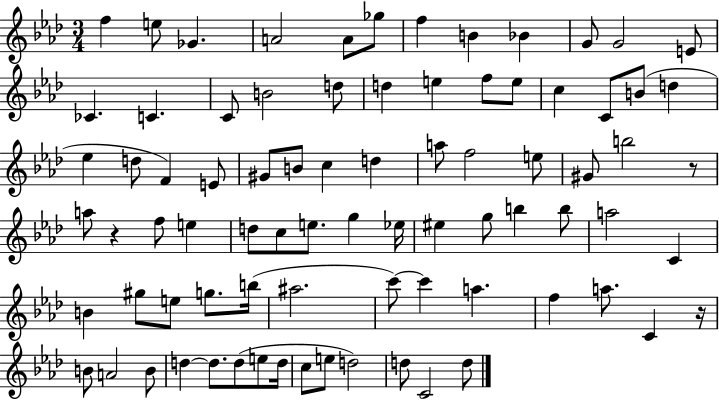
{
  \clef treble
  \numericTimeSignature
  \time 3/4
  \key aes \major
  f''4 e''8 ges'4. | a'2 a'8 ges''8 | f''4 b'4 bes'4 | g'8 g'2 e'8 | \break ces'4. c'4. | c'8 b'2 d''8 | d''4 e''4 f''8 e''8 | c''4 c'8 b'8( d''4 | \break ees''4 d''8 f'4) e'8 | gis'8 b'8 c''4 d''4 | a''8 f''2 e''8 | gis'8 b''2 r8 | \break a''8 r4 f''8 e''4 | d''8 c''8 e''8. g''4 ees''16 | eis''4 g''8 b''4 b''8 | a''2 c'4 | \break b'4 gis''8 e''8 g''8. b''16( | ais''2. | c'''8~) c'''4 a''4. | f''4 a''8. c'4 r16 | \break b'8 a'2 b'8 | d''4~ d''8. d''8( e''8 d''16 | c''8 e''8 d''2) | d''8 c'2 d''8 | \break \bar "|."
}